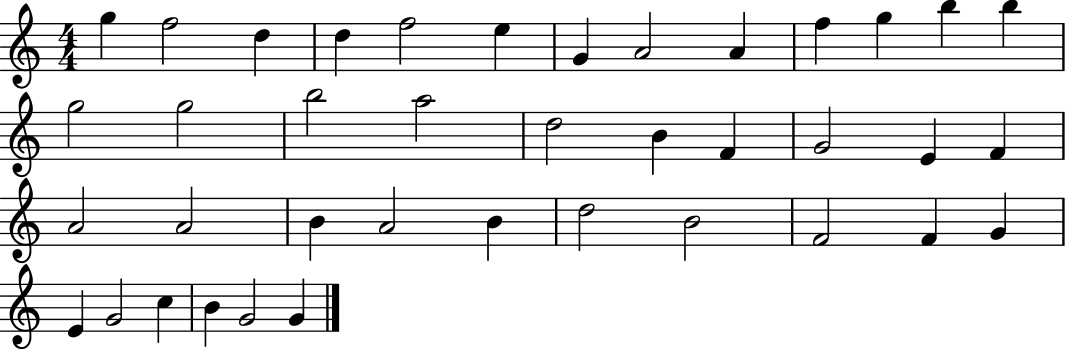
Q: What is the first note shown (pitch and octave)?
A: G5